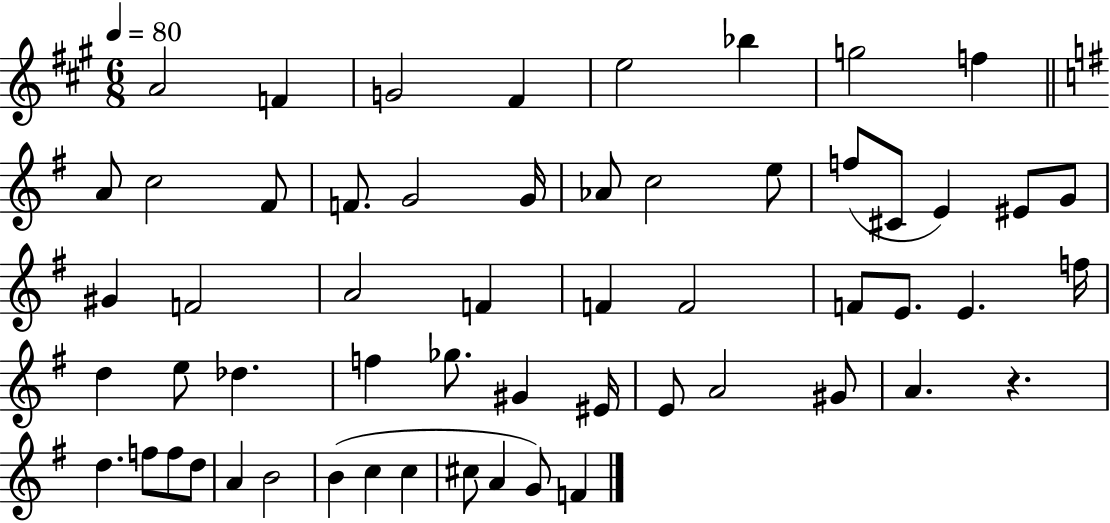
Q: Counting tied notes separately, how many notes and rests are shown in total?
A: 57